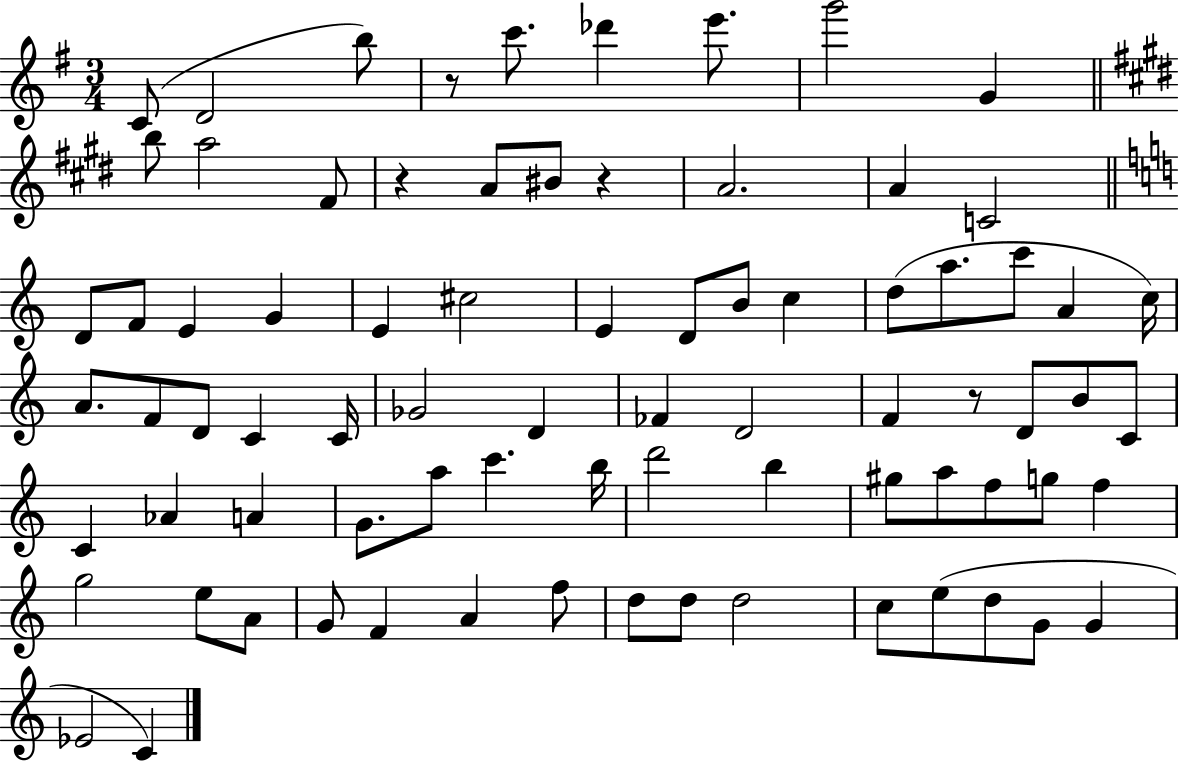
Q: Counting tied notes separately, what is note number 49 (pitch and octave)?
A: A5